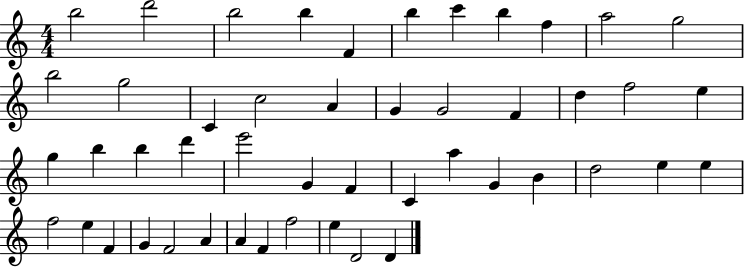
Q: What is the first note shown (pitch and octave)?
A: B5